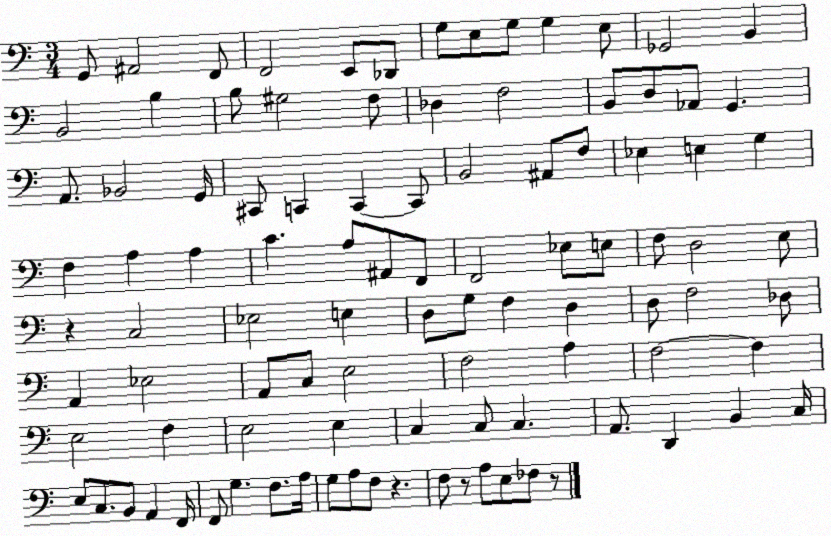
X:1
T:
M:3/4
L:1/8
K:C clef=bass
G,, ^A,,4 F,, | F,,4 E,, _D,, | G, E, G, G,2 E, | _G,,4 B,,2 |
B,,4 B,2 | B, ^G,4 F, | _D,2 F,4 | B,, D, _A,, G,,3 |
A,,3/2 _B,,4 G,,/2 | ^C,, =C,,2 =C,,2- =C,, | B,,4 ^A,, F, | _E,2 =E,2 G,2 |
F,2 A,2 A,2 | C3 A, ^A,, F,, | F,,4 _E, =E, | F, D,4 E, |
z2 C,4 | _E,4 =E,2 | D, G, F,2 D,2 | D, F,4 _D, |
A,,2 _E,4 | A,, C, E,4 | F,4 A,2 | F,4- F,2 |
E,4 F,2 | E,4 E,2 | C,2 C, C,3 | A,,3/2 D,,2 B,,2 C,/2 |
E, C,3/2 B,, A,,2 F,,/2 | F,, G,3 F,3/2 A,/2 | G, A, F, z3 | F, z A, E, _F, z |]